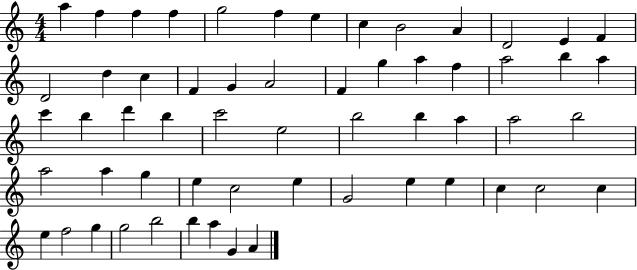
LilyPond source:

{
  \clef treble
  \numericTimeSignature
  \time 4/4
  \key c \major
  a''4 f''4 f''4 f''4 | g''2 f''4 e''4 | c''4 b'2 a'4 | d'2 e'4 f'4 | \break d'2 d''4 c''4 | f'4 g'4 a'2 | f'4 g''4 a''4 f''4 | a''2 b''4 a''4 | \break c'''4 b''4 d'''4 b''4 | c'''2 e''2 | b''2 b''4 a''4 | a''2 b''2 | \break a''2 a''4 g''4 | e''4 c''2 e''4 | g'2 e''4 e''4 | c''4 c''2 c''4 | \break e''4 f''2 g''4 | g''2 b''2 | b''4 a''4 g'4 a'4 | \bar "|."
}